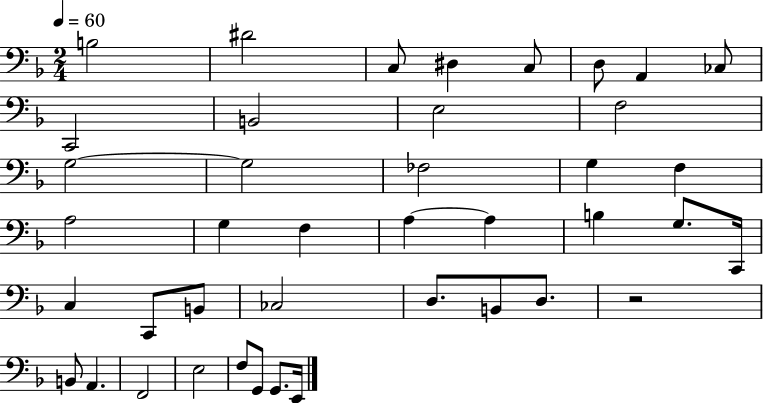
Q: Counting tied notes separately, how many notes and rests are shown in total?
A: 41